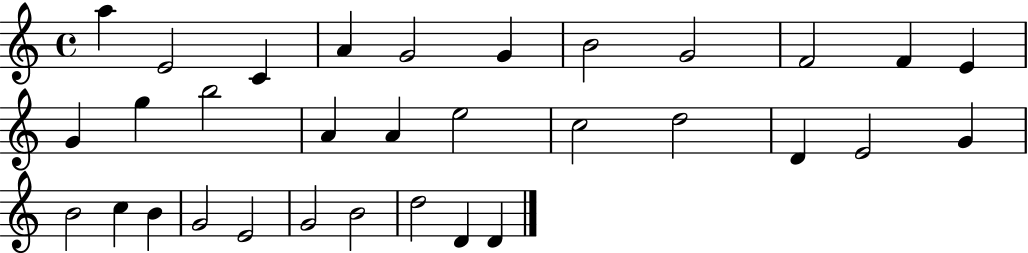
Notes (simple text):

A5/q E4/h C4/q A4/q G4/h G4/q B4/h G4/h F4/h F4/q E4/q G4/q G5/q B5/h A4/q A4/q E5/h C5/h D5/h D4/q E4/h G4/q B4/h C5/q B4/q G4/h E4/h G4/h B4/h D5/h D4/q D4/q